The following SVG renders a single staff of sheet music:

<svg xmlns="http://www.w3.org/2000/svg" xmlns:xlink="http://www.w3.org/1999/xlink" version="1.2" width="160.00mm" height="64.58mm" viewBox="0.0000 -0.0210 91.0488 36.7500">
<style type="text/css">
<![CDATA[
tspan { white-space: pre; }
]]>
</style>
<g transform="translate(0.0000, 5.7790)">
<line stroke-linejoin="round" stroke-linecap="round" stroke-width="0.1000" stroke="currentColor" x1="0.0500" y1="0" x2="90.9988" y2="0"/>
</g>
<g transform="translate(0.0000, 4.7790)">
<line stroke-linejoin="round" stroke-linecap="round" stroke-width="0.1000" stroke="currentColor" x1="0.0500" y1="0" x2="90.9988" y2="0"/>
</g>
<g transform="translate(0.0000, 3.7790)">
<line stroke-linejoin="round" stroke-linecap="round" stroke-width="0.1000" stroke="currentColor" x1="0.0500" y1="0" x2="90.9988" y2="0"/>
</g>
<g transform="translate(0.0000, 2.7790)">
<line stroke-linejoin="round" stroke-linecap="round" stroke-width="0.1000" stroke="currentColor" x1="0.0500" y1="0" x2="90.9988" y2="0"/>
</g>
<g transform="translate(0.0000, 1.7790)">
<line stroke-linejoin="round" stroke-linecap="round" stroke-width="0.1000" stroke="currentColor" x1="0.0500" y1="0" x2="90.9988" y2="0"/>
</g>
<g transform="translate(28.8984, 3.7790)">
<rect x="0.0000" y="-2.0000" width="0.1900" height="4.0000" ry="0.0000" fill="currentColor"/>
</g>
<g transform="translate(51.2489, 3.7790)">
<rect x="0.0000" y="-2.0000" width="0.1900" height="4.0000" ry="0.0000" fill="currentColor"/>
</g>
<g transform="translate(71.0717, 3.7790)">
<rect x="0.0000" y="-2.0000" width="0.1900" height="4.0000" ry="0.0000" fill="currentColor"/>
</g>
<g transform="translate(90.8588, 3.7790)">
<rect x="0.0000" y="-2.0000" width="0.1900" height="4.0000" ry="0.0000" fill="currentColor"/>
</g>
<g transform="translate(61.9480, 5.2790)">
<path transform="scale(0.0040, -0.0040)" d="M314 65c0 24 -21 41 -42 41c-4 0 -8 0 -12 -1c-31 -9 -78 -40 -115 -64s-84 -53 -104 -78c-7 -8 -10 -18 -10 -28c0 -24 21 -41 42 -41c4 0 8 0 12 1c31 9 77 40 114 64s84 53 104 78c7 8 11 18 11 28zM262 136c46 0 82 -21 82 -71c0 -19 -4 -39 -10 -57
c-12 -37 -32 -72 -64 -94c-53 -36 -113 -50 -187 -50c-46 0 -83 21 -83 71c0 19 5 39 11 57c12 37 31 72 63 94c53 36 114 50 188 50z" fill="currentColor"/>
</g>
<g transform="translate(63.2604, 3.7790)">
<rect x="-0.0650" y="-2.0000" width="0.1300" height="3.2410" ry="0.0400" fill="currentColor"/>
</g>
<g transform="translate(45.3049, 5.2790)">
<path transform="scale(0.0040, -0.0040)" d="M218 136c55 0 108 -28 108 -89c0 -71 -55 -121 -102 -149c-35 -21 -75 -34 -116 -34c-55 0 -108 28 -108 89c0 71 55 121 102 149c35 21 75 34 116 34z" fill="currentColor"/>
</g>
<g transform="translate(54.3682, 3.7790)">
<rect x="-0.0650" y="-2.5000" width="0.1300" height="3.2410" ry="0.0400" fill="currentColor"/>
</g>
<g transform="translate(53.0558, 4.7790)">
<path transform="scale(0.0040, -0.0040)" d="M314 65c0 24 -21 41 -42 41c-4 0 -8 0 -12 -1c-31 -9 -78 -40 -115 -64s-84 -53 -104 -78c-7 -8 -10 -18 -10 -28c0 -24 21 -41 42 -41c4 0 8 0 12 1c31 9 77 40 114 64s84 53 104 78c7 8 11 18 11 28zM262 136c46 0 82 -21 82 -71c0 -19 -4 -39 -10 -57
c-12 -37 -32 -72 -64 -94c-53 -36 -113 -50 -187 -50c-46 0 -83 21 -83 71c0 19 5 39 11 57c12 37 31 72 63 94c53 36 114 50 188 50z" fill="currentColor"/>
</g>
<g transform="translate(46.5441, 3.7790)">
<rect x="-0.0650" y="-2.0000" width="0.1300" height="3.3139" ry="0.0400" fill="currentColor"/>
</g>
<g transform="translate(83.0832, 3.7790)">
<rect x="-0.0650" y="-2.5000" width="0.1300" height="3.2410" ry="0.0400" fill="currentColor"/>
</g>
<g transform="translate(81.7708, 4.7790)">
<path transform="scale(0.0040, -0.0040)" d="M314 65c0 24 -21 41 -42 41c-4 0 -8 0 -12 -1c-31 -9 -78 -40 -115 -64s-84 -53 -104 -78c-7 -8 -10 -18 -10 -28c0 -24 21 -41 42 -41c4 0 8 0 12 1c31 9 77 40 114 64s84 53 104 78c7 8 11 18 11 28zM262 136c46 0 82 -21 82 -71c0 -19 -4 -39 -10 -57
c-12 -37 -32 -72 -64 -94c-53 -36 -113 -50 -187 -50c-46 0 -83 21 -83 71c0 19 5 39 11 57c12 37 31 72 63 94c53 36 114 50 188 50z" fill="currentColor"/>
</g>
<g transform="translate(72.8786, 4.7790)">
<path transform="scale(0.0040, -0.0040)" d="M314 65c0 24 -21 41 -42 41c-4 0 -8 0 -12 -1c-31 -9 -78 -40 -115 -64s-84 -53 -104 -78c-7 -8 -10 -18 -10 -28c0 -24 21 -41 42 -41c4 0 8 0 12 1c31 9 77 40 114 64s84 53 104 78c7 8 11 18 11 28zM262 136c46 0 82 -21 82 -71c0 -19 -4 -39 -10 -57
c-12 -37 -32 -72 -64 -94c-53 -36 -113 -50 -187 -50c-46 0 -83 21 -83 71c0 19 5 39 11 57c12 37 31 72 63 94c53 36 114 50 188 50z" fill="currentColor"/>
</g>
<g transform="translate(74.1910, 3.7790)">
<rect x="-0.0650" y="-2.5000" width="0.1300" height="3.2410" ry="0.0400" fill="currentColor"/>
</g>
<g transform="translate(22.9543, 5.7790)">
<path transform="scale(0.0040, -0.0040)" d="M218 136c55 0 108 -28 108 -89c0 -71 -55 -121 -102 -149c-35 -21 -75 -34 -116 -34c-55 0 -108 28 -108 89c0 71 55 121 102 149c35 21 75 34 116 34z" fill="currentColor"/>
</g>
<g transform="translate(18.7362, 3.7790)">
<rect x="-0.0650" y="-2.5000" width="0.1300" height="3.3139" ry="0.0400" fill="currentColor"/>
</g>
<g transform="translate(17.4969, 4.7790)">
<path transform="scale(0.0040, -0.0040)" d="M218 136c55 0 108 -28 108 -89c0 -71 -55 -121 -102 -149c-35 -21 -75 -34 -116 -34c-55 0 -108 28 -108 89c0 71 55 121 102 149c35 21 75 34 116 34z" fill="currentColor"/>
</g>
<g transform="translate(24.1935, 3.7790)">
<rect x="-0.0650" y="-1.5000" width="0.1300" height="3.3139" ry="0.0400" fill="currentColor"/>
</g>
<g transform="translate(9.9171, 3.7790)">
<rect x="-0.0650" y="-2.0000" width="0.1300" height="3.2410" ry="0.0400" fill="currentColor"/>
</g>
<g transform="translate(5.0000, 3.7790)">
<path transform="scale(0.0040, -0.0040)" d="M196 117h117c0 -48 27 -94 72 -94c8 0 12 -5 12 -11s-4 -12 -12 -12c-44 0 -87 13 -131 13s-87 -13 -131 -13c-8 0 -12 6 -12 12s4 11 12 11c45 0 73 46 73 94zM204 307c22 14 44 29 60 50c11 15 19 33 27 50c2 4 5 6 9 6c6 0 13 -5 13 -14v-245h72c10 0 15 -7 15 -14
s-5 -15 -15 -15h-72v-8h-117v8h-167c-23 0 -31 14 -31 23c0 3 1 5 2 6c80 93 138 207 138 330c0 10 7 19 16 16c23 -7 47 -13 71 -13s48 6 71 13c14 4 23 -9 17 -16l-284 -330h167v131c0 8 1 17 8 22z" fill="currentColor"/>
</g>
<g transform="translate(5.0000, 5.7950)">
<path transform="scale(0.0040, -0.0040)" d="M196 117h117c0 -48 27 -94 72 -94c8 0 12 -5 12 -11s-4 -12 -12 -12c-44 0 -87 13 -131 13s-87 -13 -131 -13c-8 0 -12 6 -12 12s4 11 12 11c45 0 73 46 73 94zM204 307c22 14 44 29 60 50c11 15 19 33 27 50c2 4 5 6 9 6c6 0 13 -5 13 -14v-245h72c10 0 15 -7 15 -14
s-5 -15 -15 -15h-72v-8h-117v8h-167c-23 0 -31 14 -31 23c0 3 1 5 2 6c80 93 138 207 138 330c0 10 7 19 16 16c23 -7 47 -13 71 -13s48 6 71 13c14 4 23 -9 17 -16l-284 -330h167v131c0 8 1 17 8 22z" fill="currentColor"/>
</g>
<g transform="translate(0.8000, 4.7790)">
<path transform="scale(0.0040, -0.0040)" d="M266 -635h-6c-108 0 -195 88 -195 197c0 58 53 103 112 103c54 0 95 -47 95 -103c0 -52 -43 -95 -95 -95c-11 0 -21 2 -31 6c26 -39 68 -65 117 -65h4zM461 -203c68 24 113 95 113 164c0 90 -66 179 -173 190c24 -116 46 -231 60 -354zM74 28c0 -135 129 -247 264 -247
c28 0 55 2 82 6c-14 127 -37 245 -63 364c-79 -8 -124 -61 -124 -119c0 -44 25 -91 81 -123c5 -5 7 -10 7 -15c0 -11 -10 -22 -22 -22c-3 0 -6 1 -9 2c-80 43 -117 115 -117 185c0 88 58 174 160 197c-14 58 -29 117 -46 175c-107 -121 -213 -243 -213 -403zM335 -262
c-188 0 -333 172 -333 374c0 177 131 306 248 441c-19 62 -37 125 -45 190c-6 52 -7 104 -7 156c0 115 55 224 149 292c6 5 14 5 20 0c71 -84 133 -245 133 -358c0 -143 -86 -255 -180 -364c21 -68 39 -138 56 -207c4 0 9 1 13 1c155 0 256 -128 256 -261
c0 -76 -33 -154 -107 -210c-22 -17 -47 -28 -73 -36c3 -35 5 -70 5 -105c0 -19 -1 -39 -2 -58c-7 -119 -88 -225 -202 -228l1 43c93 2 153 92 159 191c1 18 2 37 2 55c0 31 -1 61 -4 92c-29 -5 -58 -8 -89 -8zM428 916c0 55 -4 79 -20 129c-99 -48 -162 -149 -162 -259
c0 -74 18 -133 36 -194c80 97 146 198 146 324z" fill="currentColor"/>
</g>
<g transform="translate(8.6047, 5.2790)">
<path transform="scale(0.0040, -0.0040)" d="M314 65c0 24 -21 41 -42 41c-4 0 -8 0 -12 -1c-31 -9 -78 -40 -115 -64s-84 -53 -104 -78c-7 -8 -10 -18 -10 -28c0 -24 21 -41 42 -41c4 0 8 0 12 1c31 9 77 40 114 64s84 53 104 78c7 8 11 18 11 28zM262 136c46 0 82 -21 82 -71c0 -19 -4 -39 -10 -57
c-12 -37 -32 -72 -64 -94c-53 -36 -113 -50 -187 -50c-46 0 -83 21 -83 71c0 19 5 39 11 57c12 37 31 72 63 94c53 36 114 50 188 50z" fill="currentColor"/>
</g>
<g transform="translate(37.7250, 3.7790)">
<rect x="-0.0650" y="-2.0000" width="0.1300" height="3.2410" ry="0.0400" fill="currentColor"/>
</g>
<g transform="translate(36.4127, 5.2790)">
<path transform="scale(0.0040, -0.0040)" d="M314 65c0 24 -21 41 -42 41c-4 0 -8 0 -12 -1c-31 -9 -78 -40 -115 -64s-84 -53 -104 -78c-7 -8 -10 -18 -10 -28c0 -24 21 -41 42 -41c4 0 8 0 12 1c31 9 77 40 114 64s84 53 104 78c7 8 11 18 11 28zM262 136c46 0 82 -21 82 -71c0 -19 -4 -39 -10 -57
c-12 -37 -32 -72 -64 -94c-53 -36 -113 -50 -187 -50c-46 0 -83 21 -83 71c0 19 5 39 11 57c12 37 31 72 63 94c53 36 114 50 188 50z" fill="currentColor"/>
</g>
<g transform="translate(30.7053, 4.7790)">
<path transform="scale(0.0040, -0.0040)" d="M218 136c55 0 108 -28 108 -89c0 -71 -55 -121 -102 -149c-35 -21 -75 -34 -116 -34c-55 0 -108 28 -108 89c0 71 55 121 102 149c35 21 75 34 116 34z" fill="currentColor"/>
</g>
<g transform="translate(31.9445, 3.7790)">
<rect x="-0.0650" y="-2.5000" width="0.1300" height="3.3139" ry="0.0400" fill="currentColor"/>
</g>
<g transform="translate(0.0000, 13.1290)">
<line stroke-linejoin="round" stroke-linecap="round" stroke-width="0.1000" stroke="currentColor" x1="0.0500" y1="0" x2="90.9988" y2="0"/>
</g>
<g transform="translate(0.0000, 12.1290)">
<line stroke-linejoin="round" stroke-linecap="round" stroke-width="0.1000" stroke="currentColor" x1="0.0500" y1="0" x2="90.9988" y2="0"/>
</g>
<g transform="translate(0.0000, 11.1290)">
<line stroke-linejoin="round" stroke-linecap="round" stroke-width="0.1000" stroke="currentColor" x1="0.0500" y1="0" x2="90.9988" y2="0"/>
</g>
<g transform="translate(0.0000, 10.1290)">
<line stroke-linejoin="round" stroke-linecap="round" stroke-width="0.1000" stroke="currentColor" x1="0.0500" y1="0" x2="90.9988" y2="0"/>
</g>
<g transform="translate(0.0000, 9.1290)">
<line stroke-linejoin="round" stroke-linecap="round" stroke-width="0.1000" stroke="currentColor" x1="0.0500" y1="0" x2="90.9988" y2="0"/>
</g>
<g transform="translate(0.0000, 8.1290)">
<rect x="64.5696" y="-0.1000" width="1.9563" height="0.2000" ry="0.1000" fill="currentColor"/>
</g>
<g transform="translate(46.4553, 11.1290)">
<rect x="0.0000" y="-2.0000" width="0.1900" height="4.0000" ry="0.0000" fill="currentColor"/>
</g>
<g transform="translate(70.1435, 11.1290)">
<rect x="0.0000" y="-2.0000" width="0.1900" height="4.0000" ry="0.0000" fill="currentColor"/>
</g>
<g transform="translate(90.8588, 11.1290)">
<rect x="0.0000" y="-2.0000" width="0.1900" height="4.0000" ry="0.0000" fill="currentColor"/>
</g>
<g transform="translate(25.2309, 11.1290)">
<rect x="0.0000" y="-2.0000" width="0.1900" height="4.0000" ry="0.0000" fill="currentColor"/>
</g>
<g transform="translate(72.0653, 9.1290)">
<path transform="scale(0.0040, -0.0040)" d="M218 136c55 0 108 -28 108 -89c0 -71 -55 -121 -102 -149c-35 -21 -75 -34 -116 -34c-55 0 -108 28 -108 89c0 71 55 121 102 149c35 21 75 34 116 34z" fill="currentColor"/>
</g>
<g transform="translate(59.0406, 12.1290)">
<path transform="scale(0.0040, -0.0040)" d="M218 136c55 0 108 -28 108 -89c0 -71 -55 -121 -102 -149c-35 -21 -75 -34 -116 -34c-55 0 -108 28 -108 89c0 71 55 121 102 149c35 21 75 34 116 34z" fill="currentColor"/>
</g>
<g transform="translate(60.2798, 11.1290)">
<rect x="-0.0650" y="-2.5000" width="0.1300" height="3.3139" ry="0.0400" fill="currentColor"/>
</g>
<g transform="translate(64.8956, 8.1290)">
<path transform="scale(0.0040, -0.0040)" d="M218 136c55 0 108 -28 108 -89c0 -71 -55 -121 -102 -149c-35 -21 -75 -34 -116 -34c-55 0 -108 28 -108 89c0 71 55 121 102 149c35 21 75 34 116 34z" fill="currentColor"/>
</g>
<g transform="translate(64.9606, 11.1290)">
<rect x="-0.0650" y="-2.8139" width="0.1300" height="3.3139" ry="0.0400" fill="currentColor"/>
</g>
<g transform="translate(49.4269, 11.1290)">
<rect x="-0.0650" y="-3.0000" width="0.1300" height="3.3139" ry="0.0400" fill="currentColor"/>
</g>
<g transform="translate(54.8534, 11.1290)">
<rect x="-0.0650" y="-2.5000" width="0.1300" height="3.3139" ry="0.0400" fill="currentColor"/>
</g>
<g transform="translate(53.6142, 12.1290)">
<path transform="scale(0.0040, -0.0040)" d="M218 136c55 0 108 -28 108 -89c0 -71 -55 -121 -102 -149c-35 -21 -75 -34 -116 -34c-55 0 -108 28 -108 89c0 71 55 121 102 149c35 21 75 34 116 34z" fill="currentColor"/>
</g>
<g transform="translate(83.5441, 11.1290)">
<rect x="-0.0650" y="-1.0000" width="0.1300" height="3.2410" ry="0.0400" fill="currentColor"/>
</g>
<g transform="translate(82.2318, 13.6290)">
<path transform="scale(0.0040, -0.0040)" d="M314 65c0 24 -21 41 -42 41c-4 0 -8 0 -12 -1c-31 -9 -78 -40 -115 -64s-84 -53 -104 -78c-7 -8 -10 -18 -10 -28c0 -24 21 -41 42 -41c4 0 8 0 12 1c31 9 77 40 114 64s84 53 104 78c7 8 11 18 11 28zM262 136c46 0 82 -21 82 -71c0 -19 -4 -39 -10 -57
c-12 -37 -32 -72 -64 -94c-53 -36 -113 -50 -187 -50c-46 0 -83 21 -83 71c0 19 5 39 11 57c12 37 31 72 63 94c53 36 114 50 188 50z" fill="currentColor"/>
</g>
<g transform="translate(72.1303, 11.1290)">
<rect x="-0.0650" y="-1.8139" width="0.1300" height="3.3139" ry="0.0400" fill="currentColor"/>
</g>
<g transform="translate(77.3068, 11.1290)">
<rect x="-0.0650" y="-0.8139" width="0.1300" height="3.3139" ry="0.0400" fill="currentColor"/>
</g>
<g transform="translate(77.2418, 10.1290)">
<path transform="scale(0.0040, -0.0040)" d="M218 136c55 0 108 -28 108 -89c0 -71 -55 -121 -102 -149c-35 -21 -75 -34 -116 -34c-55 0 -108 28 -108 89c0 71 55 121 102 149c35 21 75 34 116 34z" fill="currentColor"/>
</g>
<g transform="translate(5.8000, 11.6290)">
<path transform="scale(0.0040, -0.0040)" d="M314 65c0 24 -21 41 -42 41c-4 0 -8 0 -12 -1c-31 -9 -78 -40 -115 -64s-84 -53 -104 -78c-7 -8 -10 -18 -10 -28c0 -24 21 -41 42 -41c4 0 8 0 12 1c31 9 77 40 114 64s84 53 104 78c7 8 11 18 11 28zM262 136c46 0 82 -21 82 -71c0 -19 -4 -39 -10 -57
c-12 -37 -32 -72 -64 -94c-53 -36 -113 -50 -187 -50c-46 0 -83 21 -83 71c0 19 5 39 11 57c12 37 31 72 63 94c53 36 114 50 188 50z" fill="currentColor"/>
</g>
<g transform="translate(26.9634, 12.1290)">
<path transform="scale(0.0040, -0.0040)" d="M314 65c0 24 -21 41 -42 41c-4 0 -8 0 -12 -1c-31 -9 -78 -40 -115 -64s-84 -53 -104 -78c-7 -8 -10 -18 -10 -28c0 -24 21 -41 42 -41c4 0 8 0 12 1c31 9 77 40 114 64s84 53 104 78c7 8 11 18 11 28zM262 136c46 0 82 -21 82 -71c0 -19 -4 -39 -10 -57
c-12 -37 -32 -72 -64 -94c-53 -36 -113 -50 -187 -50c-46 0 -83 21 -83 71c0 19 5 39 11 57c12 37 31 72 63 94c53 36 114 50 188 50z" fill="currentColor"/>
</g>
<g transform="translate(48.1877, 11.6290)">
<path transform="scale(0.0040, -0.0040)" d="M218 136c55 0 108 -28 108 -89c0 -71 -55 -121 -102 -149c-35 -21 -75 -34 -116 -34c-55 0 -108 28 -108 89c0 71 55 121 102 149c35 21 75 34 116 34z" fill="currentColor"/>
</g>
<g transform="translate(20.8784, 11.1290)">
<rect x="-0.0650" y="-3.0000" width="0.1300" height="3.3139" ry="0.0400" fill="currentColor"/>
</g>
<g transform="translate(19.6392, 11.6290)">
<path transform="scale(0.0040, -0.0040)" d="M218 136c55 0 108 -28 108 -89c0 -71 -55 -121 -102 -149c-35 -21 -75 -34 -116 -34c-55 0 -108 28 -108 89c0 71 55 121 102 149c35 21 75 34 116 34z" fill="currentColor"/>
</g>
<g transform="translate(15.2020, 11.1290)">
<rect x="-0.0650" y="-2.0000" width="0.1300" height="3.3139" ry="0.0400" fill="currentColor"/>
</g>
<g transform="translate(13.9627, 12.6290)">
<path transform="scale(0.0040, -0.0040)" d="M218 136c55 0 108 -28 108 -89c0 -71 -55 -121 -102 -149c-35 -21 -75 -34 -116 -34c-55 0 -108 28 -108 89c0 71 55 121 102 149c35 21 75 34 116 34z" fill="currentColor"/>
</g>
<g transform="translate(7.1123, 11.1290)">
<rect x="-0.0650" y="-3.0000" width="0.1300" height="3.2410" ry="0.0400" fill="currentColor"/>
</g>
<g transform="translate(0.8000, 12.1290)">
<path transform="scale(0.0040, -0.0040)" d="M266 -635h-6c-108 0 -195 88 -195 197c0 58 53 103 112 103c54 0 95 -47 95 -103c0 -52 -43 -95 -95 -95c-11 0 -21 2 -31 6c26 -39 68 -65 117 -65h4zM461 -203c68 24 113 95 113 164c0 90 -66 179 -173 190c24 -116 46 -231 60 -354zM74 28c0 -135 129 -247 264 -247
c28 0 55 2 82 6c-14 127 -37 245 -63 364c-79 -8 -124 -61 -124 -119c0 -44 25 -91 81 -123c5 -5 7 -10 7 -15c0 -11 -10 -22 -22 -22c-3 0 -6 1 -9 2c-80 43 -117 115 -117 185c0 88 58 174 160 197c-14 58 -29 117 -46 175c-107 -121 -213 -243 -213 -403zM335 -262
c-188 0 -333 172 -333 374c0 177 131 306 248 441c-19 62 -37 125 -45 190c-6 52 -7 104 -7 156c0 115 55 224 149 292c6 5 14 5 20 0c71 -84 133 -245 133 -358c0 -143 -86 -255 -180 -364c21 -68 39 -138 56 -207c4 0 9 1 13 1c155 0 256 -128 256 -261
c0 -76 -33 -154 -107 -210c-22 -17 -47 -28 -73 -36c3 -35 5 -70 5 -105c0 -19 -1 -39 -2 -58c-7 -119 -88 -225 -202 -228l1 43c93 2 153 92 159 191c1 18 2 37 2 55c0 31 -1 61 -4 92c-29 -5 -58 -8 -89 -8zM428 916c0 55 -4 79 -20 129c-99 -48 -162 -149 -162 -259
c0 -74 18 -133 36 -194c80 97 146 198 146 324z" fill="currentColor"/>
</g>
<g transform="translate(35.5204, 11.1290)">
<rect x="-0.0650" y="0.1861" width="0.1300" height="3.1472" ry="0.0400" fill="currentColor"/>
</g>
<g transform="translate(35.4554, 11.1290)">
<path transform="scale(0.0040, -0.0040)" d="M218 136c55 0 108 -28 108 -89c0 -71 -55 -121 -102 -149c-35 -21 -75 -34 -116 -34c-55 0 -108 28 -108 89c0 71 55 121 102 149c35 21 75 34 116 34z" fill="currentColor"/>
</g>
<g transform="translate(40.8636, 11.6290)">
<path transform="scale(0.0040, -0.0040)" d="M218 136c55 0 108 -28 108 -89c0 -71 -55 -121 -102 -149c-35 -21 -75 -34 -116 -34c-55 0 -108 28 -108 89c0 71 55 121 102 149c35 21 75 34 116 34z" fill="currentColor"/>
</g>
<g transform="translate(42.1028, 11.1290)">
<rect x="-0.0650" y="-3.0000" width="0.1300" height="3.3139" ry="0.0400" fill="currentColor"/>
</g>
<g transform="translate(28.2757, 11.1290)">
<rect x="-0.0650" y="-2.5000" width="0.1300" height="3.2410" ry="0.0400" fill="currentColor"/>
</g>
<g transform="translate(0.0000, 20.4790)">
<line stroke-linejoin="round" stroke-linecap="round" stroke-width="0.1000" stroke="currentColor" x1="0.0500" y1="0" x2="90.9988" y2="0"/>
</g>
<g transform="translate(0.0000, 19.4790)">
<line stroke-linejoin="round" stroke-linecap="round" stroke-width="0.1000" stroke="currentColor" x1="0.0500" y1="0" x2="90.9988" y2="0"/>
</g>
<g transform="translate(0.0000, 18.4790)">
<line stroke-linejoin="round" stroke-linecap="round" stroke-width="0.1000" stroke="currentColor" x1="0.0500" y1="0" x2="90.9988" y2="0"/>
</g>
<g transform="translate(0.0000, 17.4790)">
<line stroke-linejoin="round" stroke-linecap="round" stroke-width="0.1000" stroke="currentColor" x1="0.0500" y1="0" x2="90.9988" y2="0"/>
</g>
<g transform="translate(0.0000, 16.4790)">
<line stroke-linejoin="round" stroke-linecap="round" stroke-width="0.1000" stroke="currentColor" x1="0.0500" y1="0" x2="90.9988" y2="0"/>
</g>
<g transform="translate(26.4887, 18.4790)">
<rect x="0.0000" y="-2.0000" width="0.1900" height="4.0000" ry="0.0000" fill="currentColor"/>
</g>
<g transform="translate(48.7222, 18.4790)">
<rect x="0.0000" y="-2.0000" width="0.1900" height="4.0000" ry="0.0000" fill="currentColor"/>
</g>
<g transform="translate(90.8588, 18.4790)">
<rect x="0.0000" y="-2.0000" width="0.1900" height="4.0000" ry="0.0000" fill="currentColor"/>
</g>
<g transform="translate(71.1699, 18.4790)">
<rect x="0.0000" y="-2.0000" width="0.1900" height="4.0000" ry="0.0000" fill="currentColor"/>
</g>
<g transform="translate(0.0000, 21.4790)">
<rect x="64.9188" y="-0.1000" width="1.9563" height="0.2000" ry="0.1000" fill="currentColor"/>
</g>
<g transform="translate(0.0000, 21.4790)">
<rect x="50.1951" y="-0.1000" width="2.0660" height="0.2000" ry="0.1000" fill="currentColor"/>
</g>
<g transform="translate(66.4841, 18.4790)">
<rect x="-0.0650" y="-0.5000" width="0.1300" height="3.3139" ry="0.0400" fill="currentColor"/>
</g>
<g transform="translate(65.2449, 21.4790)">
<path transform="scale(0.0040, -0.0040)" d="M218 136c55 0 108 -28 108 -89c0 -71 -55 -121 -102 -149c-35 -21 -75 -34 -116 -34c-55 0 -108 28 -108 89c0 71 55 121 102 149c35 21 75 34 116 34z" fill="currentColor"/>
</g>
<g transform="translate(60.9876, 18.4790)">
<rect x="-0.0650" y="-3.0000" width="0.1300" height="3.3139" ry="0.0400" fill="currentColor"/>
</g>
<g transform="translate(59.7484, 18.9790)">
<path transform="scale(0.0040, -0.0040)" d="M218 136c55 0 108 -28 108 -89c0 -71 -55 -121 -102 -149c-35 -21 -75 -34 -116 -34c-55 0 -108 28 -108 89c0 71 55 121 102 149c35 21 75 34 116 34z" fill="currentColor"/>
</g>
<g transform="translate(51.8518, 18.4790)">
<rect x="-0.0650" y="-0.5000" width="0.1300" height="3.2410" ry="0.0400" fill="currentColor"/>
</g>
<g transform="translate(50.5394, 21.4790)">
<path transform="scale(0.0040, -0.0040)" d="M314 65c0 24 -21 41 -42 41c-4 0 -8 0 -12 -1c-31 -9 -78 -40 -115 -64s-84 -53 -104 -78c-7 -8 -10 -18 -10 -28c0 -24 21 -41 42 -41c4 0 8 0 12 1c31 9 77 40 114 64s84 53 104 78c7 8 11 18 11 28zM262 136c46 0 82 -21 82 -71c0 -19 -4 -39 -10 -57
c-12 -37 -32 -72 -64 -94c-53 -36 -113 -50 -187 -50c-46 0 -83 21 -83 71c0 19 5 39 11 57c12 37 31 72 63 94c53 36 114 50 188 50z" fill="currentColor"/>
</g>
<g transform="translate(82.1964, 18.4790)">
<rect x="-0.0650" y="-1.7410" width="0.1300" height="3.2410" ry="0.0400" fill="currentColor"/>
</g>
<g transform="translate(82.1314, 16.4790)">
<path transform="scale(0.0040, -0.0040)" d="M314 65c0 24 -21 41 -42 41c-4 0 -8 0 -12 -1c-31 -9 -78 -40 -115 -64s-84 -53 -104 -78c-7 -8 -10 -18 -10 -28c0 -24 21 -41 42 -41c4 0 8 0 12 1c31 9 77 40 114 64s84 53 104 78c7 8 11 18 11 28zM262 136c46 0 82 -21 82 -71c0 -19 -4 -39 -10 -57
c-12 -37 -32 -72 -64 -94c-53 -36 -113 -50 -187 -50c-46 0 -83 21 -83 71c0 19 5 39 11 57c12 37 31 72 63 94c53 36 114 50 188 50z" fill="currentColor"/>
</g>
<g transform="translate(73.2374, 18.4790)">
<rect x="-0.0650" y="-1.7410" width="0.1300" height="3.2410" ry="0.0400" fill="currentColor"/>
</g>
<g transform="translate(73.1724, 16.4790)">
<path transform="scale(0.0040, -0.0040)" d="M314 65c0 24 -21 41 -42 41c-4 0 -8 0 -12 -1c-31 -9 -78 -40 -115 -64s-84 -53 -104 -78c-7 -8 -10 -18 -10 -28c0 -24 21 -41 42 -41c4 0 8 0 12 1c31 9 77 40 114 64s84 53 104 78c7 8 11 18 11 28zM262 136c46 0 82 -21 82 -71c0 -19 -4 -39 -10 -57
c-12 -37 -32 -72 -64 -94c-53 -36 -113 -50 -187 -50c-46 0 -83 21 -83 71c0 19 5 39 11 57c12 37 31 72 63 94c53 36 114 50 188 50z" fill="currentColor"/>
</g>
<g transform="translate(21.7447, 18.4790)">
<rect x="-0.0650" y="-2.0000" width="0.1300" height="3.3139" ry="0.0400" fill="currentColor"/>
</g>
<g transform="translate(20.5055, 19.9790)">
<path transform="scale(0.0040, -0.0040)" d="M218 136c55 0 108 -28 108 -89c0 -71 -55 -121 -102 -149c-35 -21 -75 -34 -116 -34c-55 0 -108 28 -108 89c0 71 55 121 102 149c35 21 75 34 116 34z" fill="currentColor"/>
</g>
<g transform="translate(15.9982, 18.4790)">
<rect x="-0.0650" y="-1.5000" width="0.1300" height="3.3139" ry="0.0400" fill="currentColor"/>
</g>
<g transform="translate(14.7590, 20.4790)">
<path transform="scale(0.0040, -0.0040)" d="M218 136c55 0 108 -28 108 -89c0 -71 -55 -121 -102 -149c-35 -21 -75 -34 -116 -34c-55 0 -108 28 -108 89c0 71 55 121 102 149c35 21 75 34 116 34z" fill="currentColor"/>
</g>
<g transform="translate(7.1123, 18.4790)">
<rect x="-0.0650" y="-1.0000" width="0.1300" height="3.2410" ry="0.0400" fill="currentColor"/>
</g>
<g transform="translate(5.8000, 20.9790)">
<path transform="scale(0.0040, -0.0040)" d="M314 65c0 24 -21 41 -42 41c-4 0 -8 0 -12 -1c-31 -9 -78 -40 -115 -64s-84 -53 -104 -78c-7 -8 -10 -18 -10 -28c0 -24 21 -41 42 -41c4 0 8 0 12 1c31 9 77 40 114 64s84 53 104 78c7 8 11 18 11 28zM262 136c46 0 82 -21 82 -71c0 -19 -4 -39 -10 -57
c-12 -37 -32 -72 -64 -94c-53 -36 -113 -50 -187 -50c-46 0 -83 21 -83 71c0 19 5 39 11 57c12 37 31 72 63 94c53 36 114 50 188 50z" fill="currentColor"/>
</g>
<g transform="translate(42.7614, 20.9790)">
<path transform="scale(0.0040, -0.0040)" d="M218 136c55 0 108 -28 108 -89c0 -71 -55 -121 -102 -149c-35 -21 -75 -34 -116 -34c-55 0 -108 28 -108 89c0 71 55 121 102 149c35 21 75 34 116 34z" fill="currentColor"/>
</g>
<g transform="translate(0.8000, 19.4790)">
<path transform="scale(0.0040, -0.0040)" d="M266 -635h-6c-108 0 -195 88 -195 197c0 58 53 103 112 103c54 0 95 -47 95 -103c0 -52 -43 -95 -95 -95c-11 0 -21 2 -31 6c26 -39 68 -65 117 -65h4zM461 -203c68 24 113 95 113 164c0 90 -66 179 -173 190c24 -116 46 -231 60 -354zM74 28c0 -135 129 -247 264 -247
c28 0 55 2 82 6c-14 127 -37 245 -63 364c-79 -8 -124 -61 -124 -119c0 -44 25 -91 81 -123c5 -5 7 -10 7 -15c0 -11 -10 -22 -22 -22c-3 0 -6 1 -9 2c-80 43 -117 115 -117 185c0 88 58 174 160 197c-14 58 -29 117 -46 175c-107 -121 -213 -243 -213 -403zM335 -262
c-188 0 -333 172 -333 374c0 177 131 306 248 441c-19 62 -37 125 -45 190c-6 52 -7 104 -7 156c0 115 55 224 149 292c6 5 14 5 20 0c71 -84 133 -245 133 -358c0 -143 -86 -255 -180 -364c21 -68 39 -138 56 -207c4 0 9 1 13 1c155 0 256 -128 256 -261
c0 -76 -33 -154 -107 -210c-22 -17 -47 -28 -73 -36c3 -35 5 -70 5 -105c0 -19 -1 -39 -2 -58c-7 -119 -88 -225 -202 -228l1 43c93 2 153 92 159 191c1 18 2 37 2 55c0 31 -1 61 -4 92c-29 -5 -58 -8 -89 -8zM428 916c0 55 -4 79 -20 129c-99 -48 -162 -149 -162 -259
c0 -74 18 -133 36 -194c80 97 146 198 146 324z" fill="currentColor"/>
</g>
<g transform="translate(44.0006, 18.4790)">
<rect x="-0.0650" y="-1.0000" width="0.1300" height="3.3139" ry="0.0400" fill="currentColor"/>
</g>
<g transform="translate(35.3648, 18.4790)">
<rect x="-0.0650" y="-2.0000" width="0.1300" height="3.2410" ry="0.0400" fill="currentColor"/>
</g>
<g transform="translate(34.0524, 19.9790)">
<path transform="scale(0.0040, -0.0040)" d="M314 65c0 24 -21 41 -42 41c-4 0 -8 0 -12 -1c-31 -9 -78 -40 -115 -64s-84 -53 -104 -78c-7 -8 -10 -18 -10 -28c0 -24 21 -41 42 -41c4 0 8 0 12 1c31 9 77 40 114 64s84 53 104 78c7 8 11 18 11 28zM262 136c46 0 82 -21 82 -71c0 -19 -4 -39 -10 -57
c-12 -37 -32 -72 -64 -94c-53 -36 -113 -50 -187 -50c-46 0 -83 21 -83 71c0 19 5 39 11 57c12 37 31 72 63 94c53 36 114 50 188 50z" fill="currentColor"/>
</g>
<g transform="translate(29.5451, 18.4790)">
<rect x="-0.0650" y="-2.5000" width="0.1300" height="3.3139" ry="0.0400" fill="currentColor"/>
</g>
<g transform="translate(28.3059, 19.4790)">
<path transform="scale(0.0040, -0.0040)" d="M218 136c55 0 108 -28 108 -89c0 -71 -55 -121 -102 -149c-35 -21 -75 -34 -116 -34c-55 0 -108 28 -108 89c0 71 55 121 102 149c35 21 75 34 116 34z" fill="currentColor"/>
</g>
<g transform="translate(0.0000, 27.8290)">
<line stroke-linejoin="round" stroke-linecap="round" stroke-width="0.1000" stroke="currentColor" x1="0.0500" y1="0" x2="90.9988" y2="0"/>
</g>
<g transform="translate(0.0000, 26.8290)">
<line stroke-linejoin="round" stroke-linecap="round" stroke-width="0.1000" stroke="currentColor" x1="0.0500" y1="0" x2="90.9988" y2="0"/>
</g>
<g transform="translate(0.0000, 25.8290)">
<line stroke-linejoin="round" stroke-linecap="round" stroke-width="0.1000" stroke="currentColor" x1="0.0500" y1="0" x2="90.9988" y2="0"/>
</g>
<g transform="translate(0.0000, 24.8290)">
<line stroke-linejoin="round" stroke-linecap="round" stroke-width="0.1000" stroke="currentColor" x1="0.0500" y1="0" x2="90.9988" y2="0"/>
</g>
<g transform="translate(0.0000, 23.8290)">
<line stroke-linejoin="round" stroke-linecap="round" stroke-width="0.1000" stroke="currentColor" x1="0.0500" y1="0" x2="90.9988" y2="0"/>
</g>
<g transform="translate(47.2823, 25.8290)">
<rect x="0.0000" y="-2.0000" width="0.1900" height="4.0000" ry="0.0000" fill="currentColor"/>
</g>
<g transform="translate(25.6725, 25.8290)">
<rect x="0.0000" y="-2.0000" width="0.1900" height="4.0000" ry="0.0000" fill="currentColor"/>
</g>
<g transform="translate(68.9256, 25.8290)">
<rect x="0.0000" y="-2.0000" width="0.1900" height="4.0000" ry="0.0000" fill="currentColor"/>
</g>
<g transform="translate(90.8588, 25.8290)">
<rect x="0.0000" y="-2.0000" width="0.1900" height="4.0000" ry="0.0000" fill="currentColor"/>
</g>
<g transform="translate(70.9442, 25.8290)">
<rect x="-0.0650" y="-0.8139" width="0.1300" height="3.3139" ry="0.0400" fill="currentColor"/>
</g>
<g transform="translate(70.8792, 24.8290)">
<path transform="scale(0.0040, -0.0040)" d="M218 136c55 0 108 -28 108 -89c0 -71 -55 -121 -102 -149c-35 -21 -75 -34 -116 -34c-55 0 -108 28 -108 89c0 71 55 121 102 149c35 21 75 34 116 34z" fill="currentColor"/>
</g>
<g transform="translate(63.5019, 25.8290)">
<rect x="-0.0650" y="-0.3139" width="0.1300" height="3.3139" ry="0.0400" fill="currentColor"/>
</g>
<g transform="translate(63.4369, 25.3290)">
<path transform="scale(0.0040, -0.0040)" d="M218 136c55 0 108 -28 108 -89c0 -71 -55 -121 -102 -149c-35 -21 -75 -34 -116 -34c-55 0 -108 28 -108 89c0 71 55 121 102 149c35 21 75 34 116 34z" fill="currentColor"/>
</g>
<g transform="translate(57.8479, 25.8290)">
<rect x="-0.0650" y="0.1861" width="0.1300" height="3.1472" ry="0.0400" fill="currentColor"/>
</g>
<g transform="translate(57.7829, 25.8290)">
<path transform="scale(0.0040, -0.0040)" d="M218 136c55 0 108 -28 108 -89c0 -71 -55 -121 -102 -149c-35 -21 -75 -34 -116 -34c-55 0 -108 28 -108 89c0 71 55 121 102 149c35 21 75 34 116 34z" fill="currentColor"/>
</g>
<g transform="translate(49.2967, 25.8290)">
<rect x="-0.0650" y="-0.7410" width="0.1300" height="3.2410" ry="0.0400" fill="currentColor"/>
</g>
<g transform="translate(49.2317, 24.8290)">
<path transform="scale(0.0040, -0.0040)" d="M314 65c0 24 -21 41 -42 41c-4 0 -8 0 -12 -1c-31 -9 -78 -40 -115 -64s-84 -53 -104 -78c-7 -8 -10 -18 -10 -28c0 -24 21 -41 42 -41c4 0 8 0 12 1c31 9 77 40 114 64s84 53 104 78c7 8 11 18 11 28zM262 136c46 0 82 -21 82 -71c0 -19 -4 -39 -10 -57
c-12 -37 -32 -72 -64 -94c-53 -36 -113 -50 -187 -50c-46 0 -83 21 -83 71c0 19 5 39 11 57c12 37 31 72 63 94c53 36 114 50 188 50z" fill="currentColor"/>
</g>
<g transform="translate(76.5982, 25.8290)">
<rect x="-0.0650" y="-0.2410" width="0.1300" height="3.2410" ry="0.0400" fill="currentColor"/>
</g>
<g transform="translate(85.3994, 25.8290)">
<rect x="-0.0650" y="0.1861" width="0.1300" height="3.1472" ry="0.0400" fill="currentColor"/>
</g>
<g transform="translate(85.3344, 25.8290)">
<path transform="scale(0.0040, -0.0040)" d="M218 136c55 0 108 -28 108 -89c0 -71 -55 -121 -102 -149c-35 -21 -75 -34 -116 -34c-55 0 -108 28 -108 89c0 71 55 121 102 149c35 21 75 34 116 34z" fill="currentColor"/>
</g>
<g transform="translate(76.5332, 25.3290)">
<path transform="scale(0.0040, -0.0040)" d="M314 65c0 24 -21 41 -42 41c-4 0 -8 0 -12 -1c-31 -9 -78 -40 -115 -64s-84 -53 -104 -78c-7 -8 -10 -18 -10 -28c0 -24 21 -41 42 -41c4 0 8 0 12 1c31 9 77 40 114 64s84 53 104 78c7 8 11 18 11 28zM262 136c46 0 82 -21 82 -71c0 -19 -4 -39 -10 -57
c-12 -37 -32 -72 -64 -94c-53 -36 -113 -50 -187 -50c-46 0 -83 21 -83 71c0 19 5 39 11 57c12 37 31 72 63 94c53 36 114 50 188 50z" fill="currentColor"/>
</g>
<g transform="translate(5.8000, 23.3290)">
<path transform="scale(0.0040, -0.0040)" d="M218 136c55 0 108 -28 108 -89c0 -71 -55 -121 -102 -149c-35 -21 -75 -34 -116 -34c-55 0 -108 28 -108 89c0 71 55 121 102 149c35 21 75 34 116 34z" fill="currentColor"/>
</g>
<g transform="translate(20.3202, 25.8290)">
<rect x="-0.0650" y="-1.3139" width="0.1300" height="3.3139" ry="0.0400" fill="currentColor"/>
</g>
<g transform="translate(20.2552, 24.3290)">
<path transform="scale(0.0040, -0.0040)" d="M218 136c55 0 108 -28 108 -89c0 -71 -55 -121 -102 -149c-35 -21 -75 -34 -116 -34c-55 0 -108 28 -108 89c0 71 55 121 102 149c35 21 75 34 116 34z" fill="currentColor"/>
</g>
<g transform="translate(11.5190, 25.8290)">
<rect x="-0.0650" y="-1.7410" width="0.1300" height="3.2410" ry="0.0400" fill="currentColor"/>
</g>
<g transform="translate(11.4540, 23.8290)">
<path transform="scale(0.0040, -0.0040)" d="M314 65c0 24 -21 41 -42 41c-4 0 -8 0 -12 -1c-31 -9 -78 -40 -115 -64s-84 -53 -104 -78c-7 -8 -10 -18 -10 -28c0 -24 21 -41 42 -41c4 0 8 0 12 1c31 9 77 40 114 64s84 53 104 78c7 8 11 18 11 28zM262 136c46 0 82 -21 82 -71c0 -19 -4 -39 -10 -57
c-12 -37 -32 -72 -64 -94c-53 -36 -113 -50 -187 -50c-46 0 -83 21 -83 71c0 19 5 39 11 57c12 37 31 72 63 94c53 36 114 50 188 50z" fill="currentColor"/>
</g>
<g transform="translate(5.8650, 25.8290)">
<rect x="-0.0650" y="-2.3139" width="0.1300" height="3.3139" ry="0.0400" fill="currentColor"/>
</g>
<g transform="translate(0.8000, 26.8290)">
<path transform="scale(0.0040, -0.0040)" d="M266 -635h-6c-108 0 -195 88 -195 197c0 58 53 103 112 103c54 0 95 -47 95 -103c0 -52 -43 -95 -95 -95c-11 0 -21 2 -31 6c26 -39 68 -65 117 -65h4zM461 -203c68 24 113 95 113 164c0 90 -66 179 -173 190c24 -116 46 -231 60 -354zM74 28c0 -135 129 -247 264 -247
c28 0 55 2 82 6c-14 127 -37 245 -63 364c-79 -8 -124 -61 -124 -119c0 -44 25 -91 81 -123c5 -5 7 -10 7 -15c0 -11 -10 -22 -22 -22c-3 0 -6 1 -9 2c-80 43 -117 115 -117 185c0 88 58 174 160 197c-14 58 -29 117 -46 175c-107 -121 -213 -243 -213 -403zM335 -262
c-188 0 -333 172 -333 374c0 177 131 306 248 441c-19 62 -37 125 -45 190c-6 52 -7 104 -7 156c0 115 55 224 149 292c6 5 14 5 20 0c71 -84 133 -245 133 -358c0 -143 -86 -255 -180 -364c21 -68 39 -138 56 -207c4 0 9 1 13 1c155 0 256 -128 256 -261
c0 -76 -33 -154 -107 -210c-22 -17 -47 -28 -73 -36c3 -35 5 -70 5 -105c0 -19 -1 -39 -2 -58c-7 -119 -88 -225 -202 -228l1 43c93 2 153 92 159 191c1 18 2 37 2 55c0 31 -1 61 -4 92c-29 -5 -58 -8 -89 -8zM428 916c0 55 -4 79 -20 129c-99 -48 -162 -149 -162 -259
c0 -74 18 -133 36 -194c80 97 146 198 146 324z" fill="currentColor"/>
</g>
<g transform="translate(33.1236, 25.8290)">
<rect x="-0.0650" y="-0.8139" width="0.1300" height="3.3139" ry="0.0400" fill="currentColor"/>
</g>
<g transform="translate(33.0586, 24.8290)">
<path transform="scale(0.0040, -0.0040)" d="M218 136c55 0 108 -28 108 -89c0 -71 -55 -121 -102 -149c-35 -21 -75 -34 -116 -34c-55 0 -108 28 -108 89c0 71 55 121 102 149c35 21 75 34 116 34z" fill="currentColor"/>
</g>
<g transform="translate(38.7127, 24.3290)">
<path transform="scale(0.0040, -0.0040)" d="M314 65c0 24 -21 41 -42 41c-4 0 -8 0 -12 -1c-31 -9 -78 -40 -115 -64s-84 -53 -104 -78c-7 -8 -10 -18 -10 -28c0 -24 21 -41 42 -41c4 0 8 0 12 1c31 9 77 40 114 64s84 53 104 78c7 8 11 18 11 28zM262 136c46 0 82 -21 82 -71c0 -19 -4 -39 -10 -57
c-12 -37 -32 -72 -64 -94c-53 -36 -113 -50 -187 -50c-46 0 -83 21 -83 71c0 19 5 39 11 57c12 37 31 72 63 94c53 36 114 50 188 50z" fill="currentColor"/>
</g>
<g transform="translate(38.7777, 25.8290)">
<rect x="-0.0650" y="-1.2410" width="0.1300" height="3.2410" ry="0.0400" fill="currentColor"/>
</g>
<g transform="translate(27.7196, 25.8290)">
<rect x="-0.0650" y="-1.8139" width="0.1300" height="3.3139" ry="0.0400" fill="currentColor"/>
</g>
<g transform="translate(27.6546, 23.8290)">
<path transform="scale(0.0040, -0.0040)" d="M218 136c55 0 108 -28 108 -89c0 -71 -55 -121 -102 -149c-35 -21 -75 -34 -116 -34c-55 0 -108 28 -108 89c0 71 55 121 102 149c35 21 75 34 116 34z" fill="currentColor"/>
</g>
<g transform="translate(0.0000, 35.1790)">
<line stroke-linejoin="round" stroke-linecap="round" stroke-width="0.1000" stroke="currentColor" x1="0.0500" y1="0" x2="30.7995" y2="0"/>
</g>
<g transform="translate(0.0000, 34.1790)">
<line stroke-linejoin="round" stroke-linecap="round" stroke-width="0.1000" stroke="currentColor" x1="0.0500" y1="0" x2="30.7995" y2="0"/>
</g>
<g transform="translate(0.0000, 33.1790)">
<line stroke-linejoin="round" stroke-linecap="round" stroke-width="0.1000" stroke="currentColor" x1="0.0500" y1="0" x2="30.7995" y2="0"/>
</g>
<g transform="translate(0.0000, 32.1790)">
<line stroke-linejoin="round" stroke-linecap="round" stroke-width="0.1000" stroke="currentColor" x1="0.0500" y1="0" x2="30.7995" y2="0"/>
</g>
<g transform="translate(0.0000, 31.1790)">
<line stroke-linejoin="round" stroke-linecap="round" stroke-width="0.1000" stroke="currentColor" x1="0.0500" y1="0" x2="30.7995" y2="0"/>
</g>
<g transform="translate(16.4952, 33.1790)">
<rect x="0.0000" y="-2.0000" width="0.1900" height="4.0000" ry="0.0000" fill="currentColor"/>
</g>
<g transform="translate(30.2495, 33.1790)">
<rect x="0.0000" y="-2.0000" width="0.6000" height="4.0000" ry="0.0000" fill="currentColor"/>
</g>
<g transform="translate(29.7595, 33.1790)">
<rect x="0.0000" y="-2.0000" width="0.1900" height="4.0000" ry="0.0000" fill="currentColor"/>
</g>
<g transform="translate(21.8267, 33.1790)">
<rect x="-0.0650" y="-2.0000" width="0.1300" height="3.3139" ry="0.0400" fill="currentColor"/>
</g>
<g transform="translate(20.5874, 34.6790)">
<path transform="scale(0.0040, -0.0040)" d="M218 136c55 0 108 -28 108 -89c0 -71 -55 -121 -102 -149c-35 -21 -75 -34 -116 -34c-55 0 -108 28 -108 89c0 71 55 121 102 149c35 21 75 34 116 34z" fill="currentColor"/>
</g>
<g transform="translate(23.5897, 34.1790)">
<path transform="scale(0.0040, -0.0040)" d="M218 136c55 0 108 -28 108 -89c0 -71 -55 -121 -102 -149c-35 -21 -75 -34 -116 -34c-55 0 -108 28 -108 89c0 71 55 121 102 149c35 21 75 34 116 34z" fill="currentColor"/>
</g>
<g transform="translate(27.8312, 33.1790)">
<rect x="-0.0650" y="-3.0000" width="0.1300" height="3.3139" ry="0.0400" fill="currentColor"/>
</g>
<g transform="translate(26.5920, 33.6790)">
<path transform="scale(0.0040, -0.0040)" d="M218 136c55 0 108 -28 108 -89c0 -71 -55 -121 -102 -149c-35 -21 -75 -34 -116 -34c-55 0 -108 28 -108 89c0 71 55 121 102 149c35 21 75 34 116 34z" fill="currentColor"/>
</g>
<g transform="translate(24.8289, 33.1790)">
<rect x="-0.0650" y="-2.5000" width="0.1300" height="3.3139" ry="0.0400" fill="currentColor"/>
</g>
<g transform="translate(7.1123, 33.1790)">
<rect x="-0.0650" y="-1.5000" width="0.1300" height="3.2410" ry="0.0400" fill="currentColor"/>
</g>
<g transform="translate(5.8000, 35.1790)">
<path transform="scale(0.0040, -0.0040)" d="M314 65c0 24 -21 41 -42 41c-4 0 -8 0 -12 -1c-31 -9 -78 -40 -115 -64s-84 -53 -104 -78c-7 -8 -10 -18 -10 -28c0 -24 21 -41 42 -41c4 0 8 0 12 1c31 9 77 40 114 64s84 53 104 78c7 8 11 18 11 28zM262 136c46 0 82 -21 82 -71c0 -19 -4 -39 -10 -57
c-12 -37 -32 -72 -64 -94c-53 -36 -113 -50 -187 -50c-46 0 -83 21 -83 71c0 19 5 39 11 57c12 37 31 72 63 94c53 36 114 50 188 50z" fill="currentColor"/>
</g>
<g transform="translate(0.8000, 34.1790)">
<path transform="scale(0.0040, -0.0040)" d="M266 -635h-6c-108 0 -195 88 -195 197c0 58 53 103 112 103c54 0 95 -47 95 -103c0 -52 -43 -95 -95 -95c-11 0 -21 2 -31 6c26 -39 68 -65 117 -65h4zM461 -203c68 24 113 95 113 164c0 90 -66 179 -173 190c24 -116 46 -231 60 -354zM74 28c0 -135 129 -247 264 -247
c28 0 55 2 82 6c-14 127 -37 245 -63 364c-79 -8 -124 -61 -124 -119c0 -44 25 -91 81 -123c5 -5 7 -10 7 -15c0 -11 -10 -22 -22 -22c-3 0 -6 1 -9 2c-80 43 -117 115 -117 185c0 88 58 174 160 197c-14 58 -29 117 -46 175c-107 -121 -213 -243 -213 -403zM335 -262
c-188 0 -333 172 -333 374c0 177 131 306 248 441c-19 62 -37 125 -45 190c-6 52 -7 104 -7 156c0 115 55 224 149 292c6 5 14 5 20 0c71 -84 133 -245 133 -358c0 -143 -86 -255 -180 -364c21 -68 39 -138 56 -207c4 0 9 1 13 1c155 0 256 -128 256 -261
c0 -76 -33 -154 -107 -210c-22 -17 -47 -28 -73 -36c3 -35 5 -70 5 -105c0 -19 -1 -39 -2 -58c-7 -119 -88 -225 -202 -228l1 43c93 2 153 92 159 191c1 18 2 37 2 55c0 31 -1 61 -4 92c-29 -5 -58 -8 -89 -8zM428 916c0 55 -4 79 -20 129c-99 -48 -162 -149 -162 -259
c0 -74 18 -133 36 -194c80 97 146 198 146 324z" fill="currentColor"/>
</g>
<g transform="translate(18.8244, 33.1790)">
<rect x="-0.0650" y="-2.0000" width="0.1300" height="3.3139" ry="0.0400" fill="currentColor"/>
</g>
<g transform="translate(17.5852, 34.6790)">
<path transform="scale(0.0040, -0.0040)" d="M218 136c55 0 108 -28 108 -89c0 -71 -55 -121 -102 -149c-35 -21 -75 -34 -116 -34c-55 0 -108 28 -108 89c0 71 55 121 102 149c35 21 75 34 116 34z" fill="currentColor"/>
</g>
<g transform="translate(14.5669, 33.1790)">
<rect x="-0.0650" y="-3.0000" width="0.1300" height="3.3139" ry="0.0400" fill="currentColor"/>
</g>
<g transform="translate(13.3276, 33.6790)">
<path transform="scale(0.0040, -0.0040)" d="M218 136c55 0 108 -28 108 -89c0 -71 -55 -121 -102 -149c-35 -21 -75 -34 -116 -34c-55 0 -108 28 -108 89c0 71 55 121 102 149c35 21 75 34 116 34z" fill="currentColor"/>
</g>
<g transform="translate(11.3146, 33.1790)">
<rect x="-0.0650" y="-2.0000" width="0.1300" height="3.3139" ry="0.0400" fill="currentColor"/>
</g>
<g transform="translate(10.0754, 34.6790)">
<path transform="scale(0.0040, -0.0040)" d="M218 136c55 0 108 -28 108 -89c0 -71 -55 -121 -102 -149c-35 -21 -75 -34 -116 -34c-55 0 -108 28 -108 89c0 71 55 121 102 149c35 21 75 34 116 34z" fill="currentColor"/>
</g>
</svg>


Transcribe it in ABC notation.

X:1
T:
M:4/4
L:1/8
K:C
F4 G2 E2 | G2 F4 F2 | G4 F4 | G4 G4 |
A4 F2 A2 | G4 B2 A2 | A2 G2 G2 a2 | f2 d2 D4 |
D4 E2 F2 | G2 F4 D2 | C4 A2 C2 | f4 f4 |
g2 f4 e2 | f2 d2 e4 | d4 B2 c2 | d2 c4 B2 |
E4 F2 A2 | F2 F2 G2 A2 |]